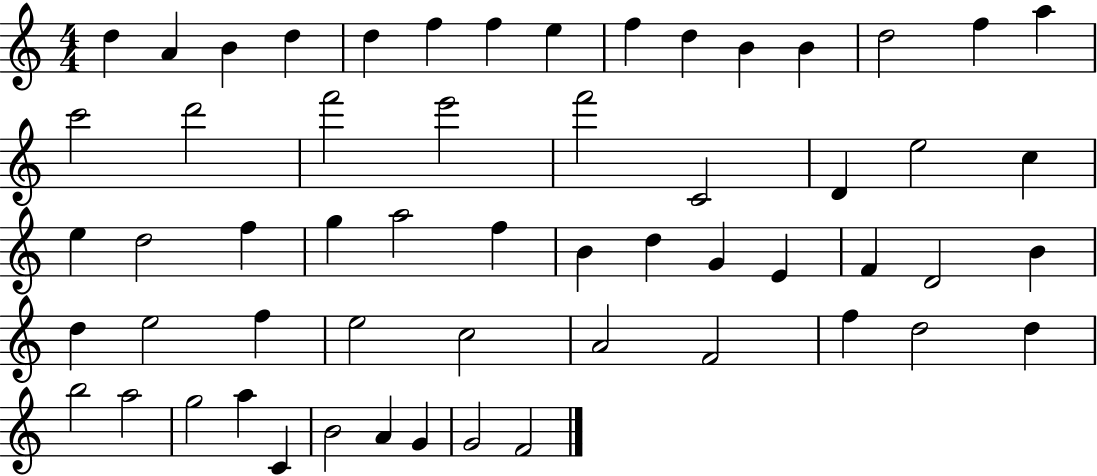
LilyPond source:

{
  \clef treble
  \numericTimeSignature
  \time 4/4
  \key c \major
  d''4 a'4 b'4 d''4 | d''4 f''4 f''4 e''4 | f''4 d''4 b'4 b'4 | d''2 f''4 a''4 | \break c'''2 d'''2 | f'''2 e'''2 | f'''2 c'2 | d'4 e''2 c''4 | \break e''4 d''2 f''4 | g''4 a''2 f''4 | b'4 d''4 g'4 e'4 | f'4 d'2 b'4 | \break d''4 e''2 f''4 | e''2 c''2 | a'2 f'2 | f''4 d''2 d''4 | \break b''2 a''2 | g''2 a''4 c'4 | b'2 a'4 g'4 | g'2 f'2 | \break \bar "|."
}